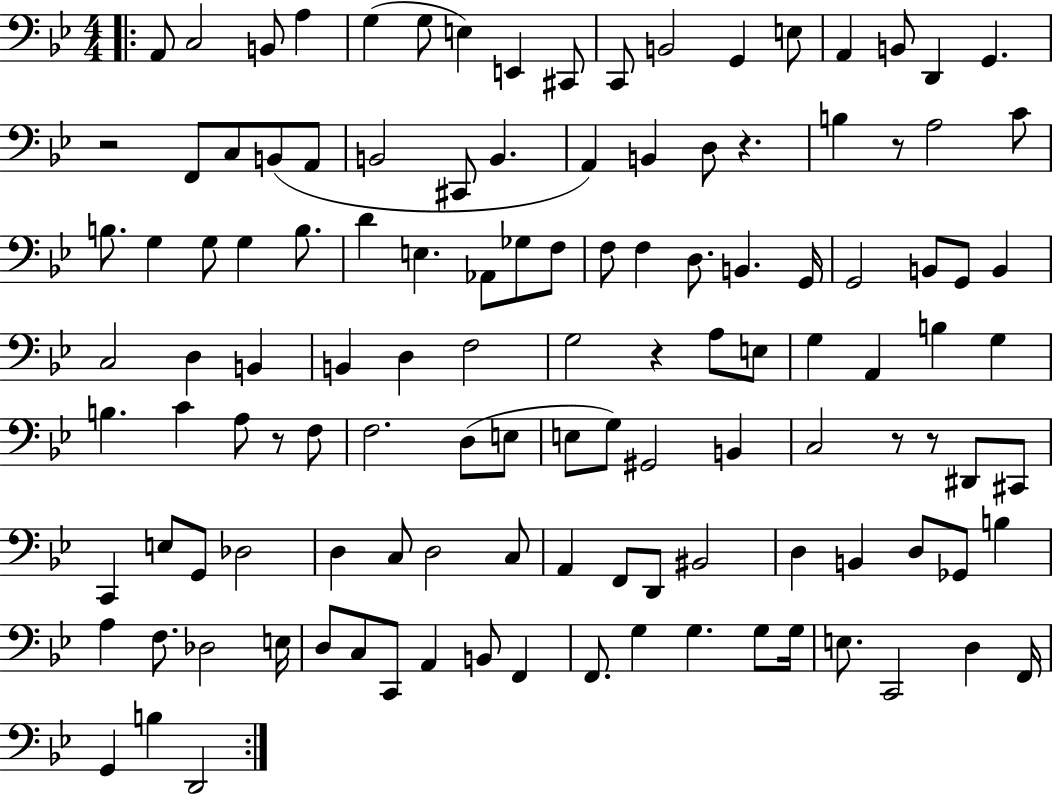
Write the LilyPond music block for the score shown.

{
  \clef bass
  \numericTimeSignature
  \time 4/4
  \key bes \major
  \repeat volta 2 { \bar ".|:" a,8 c2 b,8 a4 | g4( g8 e4) e,4 cis,8 | c,8 b,2 g,4 e8 | a,4 b,8 d,4 g,4. | \break r2 f,8 c8 b,8( a,8 | b,2 cis,8 b,4. | a,4) b,4 d8 r4. | b4 r8 a2 c'8 | \break b8. g4 g8 g4 b8. | d'4 e4. aes,8 ges8 f8 | f8 f4 d8. b,4. g,16 | g,2 b,8 g,8 b,4 | \break c2 d4 b,4 | b,4 d4 f2 | g2 r4 a8 e8 | g4 a,4 b4 g4 | \break b4. c'4 a8 r8 f8 | f2. d8( e8 | e8 g8) gis,2 b,4 | c2 r8 r8 dis,8 cis,8 | \break c,4 e8 g,8 des2 | d4 c8 d2 c8 | a,4 f,8 d,8 bis,2 | d4 b,4 d8 ges,8 b4 | \break a4 f8. des2 e16 | d8 c8 c,8 a,4 b,8 f,4 | f,8. g4 g4. g8 g16 | e8. c,2 d4 f,16 | \break g,4 b4 d,2 | }
}